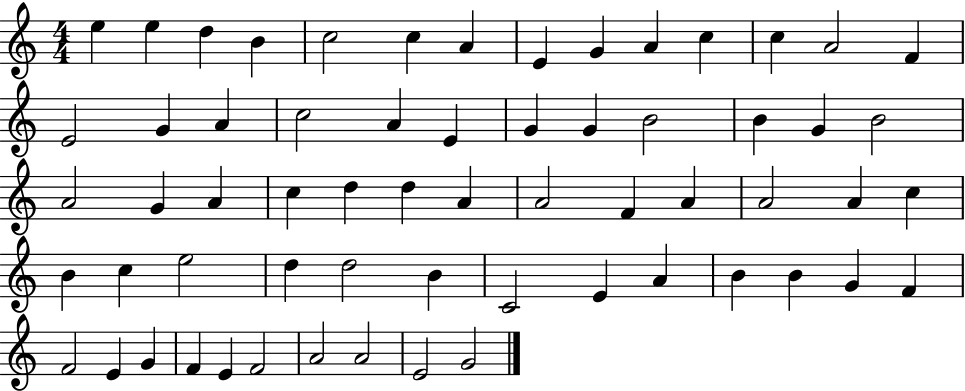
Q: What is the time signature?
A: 4/4